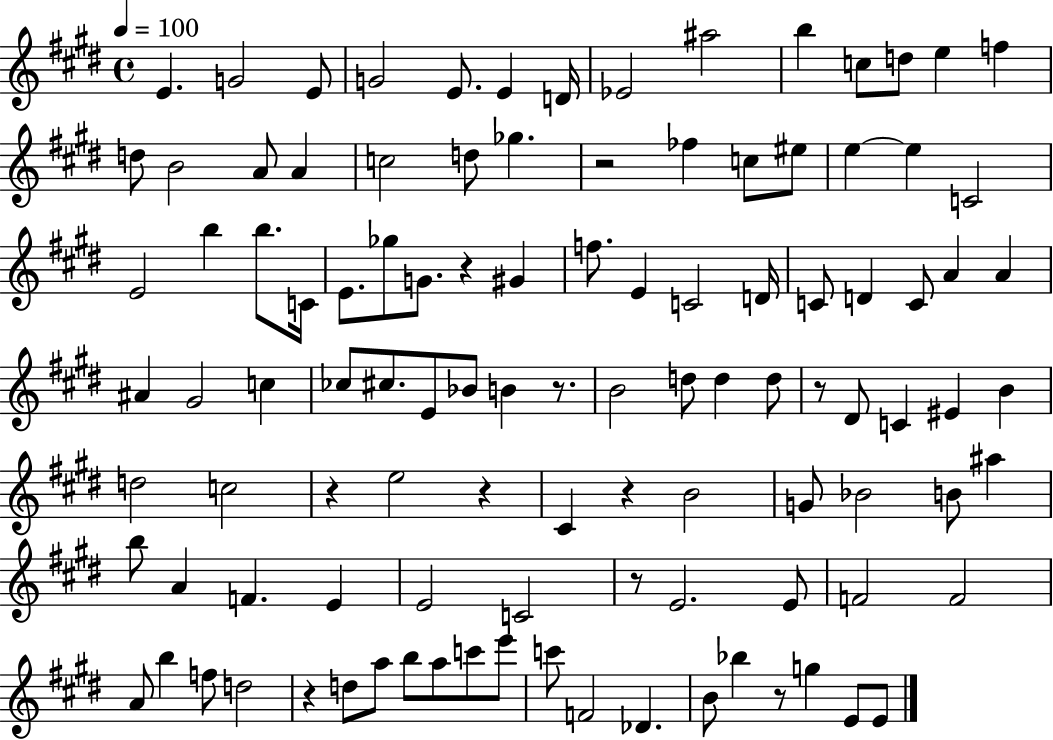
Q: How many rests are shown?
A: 10